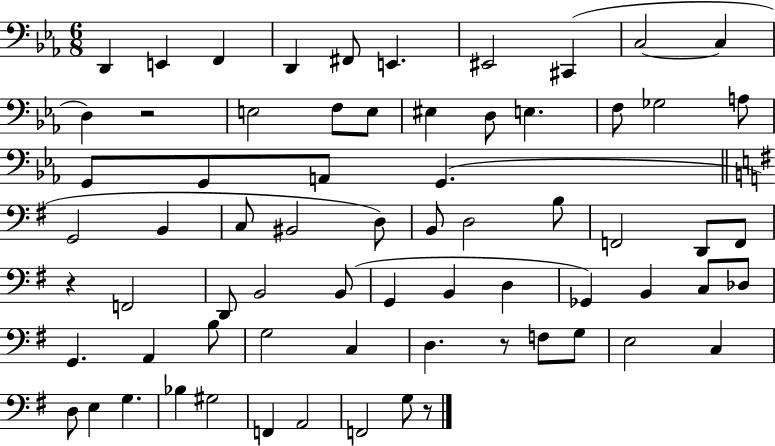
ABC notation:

X:1
T:
M:6/8
L:1/8
K:Eb clef=bass
D,,2 =E,,2 F,,2 | D,,2 ^F,, =E,,3 | ^E,,4 (^C,,2 | C,4- C,2 |
D,2) z4 | =E,4 F, =E, | ^E,2 D, =E,3 | F, _G,4 =A, |
G,, G,, =A,, (G,,3 ||
K:G clef=bass
G,,4 B,,2 | C, ^B,,4 D,) | B,, D,4 B, | =F,,4 D,, =F,, |
z2 =F,,4 | D,, B,,4 (B,, | G,,2 B,,2 D,2 | _G,,2) B,,2 C, _D, |
G,,3 A,,2 B, | G,4 C,2 | D,3 z =F, G, | E,4 C,2 |
D, E,2 G,3 | _B,2 ^G,4 | =F,,2 A,,4 | =F,,4 G, z |]